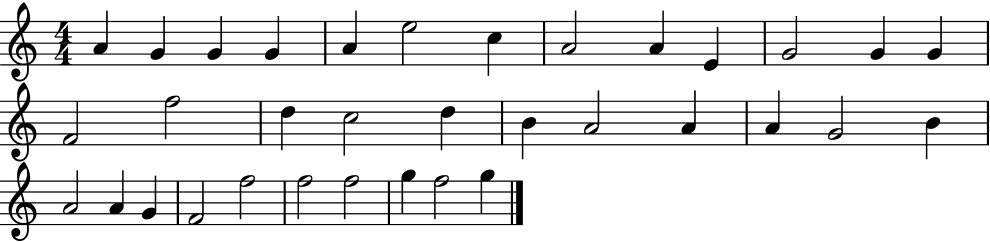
X:1
T:
M:4/4
L:1/8
K:C
A2 G2 G2 G2 | A2 e4 c2 | A4 A2 E2 | G4 G2 G2 |
F4 f4 | d2 c4 d2 | B2 A4 A2 | A2 G4 B2 |
A4 A2 G2 | F4 f4 | f4 f4 | g2 f4 g2 |]